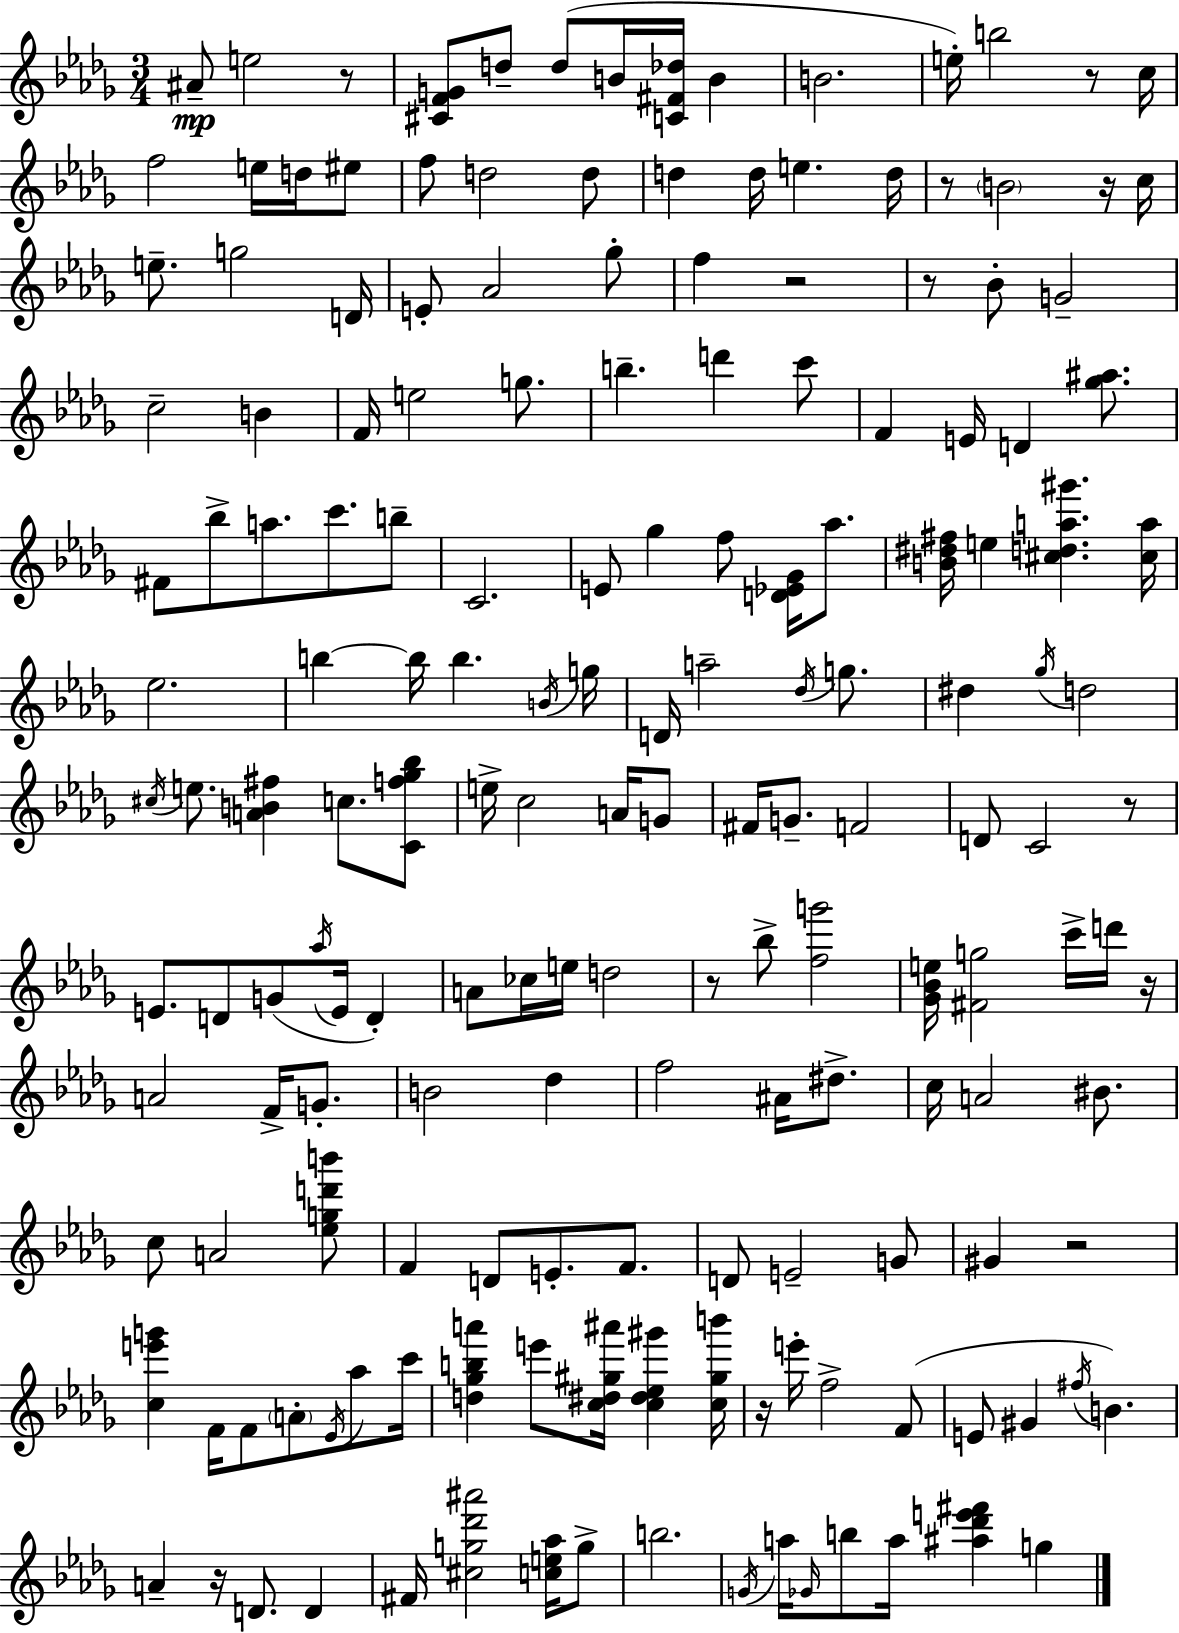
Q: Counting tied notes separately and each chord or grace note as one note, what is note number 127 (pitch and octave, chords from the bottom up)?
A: [C5,E6,G6]